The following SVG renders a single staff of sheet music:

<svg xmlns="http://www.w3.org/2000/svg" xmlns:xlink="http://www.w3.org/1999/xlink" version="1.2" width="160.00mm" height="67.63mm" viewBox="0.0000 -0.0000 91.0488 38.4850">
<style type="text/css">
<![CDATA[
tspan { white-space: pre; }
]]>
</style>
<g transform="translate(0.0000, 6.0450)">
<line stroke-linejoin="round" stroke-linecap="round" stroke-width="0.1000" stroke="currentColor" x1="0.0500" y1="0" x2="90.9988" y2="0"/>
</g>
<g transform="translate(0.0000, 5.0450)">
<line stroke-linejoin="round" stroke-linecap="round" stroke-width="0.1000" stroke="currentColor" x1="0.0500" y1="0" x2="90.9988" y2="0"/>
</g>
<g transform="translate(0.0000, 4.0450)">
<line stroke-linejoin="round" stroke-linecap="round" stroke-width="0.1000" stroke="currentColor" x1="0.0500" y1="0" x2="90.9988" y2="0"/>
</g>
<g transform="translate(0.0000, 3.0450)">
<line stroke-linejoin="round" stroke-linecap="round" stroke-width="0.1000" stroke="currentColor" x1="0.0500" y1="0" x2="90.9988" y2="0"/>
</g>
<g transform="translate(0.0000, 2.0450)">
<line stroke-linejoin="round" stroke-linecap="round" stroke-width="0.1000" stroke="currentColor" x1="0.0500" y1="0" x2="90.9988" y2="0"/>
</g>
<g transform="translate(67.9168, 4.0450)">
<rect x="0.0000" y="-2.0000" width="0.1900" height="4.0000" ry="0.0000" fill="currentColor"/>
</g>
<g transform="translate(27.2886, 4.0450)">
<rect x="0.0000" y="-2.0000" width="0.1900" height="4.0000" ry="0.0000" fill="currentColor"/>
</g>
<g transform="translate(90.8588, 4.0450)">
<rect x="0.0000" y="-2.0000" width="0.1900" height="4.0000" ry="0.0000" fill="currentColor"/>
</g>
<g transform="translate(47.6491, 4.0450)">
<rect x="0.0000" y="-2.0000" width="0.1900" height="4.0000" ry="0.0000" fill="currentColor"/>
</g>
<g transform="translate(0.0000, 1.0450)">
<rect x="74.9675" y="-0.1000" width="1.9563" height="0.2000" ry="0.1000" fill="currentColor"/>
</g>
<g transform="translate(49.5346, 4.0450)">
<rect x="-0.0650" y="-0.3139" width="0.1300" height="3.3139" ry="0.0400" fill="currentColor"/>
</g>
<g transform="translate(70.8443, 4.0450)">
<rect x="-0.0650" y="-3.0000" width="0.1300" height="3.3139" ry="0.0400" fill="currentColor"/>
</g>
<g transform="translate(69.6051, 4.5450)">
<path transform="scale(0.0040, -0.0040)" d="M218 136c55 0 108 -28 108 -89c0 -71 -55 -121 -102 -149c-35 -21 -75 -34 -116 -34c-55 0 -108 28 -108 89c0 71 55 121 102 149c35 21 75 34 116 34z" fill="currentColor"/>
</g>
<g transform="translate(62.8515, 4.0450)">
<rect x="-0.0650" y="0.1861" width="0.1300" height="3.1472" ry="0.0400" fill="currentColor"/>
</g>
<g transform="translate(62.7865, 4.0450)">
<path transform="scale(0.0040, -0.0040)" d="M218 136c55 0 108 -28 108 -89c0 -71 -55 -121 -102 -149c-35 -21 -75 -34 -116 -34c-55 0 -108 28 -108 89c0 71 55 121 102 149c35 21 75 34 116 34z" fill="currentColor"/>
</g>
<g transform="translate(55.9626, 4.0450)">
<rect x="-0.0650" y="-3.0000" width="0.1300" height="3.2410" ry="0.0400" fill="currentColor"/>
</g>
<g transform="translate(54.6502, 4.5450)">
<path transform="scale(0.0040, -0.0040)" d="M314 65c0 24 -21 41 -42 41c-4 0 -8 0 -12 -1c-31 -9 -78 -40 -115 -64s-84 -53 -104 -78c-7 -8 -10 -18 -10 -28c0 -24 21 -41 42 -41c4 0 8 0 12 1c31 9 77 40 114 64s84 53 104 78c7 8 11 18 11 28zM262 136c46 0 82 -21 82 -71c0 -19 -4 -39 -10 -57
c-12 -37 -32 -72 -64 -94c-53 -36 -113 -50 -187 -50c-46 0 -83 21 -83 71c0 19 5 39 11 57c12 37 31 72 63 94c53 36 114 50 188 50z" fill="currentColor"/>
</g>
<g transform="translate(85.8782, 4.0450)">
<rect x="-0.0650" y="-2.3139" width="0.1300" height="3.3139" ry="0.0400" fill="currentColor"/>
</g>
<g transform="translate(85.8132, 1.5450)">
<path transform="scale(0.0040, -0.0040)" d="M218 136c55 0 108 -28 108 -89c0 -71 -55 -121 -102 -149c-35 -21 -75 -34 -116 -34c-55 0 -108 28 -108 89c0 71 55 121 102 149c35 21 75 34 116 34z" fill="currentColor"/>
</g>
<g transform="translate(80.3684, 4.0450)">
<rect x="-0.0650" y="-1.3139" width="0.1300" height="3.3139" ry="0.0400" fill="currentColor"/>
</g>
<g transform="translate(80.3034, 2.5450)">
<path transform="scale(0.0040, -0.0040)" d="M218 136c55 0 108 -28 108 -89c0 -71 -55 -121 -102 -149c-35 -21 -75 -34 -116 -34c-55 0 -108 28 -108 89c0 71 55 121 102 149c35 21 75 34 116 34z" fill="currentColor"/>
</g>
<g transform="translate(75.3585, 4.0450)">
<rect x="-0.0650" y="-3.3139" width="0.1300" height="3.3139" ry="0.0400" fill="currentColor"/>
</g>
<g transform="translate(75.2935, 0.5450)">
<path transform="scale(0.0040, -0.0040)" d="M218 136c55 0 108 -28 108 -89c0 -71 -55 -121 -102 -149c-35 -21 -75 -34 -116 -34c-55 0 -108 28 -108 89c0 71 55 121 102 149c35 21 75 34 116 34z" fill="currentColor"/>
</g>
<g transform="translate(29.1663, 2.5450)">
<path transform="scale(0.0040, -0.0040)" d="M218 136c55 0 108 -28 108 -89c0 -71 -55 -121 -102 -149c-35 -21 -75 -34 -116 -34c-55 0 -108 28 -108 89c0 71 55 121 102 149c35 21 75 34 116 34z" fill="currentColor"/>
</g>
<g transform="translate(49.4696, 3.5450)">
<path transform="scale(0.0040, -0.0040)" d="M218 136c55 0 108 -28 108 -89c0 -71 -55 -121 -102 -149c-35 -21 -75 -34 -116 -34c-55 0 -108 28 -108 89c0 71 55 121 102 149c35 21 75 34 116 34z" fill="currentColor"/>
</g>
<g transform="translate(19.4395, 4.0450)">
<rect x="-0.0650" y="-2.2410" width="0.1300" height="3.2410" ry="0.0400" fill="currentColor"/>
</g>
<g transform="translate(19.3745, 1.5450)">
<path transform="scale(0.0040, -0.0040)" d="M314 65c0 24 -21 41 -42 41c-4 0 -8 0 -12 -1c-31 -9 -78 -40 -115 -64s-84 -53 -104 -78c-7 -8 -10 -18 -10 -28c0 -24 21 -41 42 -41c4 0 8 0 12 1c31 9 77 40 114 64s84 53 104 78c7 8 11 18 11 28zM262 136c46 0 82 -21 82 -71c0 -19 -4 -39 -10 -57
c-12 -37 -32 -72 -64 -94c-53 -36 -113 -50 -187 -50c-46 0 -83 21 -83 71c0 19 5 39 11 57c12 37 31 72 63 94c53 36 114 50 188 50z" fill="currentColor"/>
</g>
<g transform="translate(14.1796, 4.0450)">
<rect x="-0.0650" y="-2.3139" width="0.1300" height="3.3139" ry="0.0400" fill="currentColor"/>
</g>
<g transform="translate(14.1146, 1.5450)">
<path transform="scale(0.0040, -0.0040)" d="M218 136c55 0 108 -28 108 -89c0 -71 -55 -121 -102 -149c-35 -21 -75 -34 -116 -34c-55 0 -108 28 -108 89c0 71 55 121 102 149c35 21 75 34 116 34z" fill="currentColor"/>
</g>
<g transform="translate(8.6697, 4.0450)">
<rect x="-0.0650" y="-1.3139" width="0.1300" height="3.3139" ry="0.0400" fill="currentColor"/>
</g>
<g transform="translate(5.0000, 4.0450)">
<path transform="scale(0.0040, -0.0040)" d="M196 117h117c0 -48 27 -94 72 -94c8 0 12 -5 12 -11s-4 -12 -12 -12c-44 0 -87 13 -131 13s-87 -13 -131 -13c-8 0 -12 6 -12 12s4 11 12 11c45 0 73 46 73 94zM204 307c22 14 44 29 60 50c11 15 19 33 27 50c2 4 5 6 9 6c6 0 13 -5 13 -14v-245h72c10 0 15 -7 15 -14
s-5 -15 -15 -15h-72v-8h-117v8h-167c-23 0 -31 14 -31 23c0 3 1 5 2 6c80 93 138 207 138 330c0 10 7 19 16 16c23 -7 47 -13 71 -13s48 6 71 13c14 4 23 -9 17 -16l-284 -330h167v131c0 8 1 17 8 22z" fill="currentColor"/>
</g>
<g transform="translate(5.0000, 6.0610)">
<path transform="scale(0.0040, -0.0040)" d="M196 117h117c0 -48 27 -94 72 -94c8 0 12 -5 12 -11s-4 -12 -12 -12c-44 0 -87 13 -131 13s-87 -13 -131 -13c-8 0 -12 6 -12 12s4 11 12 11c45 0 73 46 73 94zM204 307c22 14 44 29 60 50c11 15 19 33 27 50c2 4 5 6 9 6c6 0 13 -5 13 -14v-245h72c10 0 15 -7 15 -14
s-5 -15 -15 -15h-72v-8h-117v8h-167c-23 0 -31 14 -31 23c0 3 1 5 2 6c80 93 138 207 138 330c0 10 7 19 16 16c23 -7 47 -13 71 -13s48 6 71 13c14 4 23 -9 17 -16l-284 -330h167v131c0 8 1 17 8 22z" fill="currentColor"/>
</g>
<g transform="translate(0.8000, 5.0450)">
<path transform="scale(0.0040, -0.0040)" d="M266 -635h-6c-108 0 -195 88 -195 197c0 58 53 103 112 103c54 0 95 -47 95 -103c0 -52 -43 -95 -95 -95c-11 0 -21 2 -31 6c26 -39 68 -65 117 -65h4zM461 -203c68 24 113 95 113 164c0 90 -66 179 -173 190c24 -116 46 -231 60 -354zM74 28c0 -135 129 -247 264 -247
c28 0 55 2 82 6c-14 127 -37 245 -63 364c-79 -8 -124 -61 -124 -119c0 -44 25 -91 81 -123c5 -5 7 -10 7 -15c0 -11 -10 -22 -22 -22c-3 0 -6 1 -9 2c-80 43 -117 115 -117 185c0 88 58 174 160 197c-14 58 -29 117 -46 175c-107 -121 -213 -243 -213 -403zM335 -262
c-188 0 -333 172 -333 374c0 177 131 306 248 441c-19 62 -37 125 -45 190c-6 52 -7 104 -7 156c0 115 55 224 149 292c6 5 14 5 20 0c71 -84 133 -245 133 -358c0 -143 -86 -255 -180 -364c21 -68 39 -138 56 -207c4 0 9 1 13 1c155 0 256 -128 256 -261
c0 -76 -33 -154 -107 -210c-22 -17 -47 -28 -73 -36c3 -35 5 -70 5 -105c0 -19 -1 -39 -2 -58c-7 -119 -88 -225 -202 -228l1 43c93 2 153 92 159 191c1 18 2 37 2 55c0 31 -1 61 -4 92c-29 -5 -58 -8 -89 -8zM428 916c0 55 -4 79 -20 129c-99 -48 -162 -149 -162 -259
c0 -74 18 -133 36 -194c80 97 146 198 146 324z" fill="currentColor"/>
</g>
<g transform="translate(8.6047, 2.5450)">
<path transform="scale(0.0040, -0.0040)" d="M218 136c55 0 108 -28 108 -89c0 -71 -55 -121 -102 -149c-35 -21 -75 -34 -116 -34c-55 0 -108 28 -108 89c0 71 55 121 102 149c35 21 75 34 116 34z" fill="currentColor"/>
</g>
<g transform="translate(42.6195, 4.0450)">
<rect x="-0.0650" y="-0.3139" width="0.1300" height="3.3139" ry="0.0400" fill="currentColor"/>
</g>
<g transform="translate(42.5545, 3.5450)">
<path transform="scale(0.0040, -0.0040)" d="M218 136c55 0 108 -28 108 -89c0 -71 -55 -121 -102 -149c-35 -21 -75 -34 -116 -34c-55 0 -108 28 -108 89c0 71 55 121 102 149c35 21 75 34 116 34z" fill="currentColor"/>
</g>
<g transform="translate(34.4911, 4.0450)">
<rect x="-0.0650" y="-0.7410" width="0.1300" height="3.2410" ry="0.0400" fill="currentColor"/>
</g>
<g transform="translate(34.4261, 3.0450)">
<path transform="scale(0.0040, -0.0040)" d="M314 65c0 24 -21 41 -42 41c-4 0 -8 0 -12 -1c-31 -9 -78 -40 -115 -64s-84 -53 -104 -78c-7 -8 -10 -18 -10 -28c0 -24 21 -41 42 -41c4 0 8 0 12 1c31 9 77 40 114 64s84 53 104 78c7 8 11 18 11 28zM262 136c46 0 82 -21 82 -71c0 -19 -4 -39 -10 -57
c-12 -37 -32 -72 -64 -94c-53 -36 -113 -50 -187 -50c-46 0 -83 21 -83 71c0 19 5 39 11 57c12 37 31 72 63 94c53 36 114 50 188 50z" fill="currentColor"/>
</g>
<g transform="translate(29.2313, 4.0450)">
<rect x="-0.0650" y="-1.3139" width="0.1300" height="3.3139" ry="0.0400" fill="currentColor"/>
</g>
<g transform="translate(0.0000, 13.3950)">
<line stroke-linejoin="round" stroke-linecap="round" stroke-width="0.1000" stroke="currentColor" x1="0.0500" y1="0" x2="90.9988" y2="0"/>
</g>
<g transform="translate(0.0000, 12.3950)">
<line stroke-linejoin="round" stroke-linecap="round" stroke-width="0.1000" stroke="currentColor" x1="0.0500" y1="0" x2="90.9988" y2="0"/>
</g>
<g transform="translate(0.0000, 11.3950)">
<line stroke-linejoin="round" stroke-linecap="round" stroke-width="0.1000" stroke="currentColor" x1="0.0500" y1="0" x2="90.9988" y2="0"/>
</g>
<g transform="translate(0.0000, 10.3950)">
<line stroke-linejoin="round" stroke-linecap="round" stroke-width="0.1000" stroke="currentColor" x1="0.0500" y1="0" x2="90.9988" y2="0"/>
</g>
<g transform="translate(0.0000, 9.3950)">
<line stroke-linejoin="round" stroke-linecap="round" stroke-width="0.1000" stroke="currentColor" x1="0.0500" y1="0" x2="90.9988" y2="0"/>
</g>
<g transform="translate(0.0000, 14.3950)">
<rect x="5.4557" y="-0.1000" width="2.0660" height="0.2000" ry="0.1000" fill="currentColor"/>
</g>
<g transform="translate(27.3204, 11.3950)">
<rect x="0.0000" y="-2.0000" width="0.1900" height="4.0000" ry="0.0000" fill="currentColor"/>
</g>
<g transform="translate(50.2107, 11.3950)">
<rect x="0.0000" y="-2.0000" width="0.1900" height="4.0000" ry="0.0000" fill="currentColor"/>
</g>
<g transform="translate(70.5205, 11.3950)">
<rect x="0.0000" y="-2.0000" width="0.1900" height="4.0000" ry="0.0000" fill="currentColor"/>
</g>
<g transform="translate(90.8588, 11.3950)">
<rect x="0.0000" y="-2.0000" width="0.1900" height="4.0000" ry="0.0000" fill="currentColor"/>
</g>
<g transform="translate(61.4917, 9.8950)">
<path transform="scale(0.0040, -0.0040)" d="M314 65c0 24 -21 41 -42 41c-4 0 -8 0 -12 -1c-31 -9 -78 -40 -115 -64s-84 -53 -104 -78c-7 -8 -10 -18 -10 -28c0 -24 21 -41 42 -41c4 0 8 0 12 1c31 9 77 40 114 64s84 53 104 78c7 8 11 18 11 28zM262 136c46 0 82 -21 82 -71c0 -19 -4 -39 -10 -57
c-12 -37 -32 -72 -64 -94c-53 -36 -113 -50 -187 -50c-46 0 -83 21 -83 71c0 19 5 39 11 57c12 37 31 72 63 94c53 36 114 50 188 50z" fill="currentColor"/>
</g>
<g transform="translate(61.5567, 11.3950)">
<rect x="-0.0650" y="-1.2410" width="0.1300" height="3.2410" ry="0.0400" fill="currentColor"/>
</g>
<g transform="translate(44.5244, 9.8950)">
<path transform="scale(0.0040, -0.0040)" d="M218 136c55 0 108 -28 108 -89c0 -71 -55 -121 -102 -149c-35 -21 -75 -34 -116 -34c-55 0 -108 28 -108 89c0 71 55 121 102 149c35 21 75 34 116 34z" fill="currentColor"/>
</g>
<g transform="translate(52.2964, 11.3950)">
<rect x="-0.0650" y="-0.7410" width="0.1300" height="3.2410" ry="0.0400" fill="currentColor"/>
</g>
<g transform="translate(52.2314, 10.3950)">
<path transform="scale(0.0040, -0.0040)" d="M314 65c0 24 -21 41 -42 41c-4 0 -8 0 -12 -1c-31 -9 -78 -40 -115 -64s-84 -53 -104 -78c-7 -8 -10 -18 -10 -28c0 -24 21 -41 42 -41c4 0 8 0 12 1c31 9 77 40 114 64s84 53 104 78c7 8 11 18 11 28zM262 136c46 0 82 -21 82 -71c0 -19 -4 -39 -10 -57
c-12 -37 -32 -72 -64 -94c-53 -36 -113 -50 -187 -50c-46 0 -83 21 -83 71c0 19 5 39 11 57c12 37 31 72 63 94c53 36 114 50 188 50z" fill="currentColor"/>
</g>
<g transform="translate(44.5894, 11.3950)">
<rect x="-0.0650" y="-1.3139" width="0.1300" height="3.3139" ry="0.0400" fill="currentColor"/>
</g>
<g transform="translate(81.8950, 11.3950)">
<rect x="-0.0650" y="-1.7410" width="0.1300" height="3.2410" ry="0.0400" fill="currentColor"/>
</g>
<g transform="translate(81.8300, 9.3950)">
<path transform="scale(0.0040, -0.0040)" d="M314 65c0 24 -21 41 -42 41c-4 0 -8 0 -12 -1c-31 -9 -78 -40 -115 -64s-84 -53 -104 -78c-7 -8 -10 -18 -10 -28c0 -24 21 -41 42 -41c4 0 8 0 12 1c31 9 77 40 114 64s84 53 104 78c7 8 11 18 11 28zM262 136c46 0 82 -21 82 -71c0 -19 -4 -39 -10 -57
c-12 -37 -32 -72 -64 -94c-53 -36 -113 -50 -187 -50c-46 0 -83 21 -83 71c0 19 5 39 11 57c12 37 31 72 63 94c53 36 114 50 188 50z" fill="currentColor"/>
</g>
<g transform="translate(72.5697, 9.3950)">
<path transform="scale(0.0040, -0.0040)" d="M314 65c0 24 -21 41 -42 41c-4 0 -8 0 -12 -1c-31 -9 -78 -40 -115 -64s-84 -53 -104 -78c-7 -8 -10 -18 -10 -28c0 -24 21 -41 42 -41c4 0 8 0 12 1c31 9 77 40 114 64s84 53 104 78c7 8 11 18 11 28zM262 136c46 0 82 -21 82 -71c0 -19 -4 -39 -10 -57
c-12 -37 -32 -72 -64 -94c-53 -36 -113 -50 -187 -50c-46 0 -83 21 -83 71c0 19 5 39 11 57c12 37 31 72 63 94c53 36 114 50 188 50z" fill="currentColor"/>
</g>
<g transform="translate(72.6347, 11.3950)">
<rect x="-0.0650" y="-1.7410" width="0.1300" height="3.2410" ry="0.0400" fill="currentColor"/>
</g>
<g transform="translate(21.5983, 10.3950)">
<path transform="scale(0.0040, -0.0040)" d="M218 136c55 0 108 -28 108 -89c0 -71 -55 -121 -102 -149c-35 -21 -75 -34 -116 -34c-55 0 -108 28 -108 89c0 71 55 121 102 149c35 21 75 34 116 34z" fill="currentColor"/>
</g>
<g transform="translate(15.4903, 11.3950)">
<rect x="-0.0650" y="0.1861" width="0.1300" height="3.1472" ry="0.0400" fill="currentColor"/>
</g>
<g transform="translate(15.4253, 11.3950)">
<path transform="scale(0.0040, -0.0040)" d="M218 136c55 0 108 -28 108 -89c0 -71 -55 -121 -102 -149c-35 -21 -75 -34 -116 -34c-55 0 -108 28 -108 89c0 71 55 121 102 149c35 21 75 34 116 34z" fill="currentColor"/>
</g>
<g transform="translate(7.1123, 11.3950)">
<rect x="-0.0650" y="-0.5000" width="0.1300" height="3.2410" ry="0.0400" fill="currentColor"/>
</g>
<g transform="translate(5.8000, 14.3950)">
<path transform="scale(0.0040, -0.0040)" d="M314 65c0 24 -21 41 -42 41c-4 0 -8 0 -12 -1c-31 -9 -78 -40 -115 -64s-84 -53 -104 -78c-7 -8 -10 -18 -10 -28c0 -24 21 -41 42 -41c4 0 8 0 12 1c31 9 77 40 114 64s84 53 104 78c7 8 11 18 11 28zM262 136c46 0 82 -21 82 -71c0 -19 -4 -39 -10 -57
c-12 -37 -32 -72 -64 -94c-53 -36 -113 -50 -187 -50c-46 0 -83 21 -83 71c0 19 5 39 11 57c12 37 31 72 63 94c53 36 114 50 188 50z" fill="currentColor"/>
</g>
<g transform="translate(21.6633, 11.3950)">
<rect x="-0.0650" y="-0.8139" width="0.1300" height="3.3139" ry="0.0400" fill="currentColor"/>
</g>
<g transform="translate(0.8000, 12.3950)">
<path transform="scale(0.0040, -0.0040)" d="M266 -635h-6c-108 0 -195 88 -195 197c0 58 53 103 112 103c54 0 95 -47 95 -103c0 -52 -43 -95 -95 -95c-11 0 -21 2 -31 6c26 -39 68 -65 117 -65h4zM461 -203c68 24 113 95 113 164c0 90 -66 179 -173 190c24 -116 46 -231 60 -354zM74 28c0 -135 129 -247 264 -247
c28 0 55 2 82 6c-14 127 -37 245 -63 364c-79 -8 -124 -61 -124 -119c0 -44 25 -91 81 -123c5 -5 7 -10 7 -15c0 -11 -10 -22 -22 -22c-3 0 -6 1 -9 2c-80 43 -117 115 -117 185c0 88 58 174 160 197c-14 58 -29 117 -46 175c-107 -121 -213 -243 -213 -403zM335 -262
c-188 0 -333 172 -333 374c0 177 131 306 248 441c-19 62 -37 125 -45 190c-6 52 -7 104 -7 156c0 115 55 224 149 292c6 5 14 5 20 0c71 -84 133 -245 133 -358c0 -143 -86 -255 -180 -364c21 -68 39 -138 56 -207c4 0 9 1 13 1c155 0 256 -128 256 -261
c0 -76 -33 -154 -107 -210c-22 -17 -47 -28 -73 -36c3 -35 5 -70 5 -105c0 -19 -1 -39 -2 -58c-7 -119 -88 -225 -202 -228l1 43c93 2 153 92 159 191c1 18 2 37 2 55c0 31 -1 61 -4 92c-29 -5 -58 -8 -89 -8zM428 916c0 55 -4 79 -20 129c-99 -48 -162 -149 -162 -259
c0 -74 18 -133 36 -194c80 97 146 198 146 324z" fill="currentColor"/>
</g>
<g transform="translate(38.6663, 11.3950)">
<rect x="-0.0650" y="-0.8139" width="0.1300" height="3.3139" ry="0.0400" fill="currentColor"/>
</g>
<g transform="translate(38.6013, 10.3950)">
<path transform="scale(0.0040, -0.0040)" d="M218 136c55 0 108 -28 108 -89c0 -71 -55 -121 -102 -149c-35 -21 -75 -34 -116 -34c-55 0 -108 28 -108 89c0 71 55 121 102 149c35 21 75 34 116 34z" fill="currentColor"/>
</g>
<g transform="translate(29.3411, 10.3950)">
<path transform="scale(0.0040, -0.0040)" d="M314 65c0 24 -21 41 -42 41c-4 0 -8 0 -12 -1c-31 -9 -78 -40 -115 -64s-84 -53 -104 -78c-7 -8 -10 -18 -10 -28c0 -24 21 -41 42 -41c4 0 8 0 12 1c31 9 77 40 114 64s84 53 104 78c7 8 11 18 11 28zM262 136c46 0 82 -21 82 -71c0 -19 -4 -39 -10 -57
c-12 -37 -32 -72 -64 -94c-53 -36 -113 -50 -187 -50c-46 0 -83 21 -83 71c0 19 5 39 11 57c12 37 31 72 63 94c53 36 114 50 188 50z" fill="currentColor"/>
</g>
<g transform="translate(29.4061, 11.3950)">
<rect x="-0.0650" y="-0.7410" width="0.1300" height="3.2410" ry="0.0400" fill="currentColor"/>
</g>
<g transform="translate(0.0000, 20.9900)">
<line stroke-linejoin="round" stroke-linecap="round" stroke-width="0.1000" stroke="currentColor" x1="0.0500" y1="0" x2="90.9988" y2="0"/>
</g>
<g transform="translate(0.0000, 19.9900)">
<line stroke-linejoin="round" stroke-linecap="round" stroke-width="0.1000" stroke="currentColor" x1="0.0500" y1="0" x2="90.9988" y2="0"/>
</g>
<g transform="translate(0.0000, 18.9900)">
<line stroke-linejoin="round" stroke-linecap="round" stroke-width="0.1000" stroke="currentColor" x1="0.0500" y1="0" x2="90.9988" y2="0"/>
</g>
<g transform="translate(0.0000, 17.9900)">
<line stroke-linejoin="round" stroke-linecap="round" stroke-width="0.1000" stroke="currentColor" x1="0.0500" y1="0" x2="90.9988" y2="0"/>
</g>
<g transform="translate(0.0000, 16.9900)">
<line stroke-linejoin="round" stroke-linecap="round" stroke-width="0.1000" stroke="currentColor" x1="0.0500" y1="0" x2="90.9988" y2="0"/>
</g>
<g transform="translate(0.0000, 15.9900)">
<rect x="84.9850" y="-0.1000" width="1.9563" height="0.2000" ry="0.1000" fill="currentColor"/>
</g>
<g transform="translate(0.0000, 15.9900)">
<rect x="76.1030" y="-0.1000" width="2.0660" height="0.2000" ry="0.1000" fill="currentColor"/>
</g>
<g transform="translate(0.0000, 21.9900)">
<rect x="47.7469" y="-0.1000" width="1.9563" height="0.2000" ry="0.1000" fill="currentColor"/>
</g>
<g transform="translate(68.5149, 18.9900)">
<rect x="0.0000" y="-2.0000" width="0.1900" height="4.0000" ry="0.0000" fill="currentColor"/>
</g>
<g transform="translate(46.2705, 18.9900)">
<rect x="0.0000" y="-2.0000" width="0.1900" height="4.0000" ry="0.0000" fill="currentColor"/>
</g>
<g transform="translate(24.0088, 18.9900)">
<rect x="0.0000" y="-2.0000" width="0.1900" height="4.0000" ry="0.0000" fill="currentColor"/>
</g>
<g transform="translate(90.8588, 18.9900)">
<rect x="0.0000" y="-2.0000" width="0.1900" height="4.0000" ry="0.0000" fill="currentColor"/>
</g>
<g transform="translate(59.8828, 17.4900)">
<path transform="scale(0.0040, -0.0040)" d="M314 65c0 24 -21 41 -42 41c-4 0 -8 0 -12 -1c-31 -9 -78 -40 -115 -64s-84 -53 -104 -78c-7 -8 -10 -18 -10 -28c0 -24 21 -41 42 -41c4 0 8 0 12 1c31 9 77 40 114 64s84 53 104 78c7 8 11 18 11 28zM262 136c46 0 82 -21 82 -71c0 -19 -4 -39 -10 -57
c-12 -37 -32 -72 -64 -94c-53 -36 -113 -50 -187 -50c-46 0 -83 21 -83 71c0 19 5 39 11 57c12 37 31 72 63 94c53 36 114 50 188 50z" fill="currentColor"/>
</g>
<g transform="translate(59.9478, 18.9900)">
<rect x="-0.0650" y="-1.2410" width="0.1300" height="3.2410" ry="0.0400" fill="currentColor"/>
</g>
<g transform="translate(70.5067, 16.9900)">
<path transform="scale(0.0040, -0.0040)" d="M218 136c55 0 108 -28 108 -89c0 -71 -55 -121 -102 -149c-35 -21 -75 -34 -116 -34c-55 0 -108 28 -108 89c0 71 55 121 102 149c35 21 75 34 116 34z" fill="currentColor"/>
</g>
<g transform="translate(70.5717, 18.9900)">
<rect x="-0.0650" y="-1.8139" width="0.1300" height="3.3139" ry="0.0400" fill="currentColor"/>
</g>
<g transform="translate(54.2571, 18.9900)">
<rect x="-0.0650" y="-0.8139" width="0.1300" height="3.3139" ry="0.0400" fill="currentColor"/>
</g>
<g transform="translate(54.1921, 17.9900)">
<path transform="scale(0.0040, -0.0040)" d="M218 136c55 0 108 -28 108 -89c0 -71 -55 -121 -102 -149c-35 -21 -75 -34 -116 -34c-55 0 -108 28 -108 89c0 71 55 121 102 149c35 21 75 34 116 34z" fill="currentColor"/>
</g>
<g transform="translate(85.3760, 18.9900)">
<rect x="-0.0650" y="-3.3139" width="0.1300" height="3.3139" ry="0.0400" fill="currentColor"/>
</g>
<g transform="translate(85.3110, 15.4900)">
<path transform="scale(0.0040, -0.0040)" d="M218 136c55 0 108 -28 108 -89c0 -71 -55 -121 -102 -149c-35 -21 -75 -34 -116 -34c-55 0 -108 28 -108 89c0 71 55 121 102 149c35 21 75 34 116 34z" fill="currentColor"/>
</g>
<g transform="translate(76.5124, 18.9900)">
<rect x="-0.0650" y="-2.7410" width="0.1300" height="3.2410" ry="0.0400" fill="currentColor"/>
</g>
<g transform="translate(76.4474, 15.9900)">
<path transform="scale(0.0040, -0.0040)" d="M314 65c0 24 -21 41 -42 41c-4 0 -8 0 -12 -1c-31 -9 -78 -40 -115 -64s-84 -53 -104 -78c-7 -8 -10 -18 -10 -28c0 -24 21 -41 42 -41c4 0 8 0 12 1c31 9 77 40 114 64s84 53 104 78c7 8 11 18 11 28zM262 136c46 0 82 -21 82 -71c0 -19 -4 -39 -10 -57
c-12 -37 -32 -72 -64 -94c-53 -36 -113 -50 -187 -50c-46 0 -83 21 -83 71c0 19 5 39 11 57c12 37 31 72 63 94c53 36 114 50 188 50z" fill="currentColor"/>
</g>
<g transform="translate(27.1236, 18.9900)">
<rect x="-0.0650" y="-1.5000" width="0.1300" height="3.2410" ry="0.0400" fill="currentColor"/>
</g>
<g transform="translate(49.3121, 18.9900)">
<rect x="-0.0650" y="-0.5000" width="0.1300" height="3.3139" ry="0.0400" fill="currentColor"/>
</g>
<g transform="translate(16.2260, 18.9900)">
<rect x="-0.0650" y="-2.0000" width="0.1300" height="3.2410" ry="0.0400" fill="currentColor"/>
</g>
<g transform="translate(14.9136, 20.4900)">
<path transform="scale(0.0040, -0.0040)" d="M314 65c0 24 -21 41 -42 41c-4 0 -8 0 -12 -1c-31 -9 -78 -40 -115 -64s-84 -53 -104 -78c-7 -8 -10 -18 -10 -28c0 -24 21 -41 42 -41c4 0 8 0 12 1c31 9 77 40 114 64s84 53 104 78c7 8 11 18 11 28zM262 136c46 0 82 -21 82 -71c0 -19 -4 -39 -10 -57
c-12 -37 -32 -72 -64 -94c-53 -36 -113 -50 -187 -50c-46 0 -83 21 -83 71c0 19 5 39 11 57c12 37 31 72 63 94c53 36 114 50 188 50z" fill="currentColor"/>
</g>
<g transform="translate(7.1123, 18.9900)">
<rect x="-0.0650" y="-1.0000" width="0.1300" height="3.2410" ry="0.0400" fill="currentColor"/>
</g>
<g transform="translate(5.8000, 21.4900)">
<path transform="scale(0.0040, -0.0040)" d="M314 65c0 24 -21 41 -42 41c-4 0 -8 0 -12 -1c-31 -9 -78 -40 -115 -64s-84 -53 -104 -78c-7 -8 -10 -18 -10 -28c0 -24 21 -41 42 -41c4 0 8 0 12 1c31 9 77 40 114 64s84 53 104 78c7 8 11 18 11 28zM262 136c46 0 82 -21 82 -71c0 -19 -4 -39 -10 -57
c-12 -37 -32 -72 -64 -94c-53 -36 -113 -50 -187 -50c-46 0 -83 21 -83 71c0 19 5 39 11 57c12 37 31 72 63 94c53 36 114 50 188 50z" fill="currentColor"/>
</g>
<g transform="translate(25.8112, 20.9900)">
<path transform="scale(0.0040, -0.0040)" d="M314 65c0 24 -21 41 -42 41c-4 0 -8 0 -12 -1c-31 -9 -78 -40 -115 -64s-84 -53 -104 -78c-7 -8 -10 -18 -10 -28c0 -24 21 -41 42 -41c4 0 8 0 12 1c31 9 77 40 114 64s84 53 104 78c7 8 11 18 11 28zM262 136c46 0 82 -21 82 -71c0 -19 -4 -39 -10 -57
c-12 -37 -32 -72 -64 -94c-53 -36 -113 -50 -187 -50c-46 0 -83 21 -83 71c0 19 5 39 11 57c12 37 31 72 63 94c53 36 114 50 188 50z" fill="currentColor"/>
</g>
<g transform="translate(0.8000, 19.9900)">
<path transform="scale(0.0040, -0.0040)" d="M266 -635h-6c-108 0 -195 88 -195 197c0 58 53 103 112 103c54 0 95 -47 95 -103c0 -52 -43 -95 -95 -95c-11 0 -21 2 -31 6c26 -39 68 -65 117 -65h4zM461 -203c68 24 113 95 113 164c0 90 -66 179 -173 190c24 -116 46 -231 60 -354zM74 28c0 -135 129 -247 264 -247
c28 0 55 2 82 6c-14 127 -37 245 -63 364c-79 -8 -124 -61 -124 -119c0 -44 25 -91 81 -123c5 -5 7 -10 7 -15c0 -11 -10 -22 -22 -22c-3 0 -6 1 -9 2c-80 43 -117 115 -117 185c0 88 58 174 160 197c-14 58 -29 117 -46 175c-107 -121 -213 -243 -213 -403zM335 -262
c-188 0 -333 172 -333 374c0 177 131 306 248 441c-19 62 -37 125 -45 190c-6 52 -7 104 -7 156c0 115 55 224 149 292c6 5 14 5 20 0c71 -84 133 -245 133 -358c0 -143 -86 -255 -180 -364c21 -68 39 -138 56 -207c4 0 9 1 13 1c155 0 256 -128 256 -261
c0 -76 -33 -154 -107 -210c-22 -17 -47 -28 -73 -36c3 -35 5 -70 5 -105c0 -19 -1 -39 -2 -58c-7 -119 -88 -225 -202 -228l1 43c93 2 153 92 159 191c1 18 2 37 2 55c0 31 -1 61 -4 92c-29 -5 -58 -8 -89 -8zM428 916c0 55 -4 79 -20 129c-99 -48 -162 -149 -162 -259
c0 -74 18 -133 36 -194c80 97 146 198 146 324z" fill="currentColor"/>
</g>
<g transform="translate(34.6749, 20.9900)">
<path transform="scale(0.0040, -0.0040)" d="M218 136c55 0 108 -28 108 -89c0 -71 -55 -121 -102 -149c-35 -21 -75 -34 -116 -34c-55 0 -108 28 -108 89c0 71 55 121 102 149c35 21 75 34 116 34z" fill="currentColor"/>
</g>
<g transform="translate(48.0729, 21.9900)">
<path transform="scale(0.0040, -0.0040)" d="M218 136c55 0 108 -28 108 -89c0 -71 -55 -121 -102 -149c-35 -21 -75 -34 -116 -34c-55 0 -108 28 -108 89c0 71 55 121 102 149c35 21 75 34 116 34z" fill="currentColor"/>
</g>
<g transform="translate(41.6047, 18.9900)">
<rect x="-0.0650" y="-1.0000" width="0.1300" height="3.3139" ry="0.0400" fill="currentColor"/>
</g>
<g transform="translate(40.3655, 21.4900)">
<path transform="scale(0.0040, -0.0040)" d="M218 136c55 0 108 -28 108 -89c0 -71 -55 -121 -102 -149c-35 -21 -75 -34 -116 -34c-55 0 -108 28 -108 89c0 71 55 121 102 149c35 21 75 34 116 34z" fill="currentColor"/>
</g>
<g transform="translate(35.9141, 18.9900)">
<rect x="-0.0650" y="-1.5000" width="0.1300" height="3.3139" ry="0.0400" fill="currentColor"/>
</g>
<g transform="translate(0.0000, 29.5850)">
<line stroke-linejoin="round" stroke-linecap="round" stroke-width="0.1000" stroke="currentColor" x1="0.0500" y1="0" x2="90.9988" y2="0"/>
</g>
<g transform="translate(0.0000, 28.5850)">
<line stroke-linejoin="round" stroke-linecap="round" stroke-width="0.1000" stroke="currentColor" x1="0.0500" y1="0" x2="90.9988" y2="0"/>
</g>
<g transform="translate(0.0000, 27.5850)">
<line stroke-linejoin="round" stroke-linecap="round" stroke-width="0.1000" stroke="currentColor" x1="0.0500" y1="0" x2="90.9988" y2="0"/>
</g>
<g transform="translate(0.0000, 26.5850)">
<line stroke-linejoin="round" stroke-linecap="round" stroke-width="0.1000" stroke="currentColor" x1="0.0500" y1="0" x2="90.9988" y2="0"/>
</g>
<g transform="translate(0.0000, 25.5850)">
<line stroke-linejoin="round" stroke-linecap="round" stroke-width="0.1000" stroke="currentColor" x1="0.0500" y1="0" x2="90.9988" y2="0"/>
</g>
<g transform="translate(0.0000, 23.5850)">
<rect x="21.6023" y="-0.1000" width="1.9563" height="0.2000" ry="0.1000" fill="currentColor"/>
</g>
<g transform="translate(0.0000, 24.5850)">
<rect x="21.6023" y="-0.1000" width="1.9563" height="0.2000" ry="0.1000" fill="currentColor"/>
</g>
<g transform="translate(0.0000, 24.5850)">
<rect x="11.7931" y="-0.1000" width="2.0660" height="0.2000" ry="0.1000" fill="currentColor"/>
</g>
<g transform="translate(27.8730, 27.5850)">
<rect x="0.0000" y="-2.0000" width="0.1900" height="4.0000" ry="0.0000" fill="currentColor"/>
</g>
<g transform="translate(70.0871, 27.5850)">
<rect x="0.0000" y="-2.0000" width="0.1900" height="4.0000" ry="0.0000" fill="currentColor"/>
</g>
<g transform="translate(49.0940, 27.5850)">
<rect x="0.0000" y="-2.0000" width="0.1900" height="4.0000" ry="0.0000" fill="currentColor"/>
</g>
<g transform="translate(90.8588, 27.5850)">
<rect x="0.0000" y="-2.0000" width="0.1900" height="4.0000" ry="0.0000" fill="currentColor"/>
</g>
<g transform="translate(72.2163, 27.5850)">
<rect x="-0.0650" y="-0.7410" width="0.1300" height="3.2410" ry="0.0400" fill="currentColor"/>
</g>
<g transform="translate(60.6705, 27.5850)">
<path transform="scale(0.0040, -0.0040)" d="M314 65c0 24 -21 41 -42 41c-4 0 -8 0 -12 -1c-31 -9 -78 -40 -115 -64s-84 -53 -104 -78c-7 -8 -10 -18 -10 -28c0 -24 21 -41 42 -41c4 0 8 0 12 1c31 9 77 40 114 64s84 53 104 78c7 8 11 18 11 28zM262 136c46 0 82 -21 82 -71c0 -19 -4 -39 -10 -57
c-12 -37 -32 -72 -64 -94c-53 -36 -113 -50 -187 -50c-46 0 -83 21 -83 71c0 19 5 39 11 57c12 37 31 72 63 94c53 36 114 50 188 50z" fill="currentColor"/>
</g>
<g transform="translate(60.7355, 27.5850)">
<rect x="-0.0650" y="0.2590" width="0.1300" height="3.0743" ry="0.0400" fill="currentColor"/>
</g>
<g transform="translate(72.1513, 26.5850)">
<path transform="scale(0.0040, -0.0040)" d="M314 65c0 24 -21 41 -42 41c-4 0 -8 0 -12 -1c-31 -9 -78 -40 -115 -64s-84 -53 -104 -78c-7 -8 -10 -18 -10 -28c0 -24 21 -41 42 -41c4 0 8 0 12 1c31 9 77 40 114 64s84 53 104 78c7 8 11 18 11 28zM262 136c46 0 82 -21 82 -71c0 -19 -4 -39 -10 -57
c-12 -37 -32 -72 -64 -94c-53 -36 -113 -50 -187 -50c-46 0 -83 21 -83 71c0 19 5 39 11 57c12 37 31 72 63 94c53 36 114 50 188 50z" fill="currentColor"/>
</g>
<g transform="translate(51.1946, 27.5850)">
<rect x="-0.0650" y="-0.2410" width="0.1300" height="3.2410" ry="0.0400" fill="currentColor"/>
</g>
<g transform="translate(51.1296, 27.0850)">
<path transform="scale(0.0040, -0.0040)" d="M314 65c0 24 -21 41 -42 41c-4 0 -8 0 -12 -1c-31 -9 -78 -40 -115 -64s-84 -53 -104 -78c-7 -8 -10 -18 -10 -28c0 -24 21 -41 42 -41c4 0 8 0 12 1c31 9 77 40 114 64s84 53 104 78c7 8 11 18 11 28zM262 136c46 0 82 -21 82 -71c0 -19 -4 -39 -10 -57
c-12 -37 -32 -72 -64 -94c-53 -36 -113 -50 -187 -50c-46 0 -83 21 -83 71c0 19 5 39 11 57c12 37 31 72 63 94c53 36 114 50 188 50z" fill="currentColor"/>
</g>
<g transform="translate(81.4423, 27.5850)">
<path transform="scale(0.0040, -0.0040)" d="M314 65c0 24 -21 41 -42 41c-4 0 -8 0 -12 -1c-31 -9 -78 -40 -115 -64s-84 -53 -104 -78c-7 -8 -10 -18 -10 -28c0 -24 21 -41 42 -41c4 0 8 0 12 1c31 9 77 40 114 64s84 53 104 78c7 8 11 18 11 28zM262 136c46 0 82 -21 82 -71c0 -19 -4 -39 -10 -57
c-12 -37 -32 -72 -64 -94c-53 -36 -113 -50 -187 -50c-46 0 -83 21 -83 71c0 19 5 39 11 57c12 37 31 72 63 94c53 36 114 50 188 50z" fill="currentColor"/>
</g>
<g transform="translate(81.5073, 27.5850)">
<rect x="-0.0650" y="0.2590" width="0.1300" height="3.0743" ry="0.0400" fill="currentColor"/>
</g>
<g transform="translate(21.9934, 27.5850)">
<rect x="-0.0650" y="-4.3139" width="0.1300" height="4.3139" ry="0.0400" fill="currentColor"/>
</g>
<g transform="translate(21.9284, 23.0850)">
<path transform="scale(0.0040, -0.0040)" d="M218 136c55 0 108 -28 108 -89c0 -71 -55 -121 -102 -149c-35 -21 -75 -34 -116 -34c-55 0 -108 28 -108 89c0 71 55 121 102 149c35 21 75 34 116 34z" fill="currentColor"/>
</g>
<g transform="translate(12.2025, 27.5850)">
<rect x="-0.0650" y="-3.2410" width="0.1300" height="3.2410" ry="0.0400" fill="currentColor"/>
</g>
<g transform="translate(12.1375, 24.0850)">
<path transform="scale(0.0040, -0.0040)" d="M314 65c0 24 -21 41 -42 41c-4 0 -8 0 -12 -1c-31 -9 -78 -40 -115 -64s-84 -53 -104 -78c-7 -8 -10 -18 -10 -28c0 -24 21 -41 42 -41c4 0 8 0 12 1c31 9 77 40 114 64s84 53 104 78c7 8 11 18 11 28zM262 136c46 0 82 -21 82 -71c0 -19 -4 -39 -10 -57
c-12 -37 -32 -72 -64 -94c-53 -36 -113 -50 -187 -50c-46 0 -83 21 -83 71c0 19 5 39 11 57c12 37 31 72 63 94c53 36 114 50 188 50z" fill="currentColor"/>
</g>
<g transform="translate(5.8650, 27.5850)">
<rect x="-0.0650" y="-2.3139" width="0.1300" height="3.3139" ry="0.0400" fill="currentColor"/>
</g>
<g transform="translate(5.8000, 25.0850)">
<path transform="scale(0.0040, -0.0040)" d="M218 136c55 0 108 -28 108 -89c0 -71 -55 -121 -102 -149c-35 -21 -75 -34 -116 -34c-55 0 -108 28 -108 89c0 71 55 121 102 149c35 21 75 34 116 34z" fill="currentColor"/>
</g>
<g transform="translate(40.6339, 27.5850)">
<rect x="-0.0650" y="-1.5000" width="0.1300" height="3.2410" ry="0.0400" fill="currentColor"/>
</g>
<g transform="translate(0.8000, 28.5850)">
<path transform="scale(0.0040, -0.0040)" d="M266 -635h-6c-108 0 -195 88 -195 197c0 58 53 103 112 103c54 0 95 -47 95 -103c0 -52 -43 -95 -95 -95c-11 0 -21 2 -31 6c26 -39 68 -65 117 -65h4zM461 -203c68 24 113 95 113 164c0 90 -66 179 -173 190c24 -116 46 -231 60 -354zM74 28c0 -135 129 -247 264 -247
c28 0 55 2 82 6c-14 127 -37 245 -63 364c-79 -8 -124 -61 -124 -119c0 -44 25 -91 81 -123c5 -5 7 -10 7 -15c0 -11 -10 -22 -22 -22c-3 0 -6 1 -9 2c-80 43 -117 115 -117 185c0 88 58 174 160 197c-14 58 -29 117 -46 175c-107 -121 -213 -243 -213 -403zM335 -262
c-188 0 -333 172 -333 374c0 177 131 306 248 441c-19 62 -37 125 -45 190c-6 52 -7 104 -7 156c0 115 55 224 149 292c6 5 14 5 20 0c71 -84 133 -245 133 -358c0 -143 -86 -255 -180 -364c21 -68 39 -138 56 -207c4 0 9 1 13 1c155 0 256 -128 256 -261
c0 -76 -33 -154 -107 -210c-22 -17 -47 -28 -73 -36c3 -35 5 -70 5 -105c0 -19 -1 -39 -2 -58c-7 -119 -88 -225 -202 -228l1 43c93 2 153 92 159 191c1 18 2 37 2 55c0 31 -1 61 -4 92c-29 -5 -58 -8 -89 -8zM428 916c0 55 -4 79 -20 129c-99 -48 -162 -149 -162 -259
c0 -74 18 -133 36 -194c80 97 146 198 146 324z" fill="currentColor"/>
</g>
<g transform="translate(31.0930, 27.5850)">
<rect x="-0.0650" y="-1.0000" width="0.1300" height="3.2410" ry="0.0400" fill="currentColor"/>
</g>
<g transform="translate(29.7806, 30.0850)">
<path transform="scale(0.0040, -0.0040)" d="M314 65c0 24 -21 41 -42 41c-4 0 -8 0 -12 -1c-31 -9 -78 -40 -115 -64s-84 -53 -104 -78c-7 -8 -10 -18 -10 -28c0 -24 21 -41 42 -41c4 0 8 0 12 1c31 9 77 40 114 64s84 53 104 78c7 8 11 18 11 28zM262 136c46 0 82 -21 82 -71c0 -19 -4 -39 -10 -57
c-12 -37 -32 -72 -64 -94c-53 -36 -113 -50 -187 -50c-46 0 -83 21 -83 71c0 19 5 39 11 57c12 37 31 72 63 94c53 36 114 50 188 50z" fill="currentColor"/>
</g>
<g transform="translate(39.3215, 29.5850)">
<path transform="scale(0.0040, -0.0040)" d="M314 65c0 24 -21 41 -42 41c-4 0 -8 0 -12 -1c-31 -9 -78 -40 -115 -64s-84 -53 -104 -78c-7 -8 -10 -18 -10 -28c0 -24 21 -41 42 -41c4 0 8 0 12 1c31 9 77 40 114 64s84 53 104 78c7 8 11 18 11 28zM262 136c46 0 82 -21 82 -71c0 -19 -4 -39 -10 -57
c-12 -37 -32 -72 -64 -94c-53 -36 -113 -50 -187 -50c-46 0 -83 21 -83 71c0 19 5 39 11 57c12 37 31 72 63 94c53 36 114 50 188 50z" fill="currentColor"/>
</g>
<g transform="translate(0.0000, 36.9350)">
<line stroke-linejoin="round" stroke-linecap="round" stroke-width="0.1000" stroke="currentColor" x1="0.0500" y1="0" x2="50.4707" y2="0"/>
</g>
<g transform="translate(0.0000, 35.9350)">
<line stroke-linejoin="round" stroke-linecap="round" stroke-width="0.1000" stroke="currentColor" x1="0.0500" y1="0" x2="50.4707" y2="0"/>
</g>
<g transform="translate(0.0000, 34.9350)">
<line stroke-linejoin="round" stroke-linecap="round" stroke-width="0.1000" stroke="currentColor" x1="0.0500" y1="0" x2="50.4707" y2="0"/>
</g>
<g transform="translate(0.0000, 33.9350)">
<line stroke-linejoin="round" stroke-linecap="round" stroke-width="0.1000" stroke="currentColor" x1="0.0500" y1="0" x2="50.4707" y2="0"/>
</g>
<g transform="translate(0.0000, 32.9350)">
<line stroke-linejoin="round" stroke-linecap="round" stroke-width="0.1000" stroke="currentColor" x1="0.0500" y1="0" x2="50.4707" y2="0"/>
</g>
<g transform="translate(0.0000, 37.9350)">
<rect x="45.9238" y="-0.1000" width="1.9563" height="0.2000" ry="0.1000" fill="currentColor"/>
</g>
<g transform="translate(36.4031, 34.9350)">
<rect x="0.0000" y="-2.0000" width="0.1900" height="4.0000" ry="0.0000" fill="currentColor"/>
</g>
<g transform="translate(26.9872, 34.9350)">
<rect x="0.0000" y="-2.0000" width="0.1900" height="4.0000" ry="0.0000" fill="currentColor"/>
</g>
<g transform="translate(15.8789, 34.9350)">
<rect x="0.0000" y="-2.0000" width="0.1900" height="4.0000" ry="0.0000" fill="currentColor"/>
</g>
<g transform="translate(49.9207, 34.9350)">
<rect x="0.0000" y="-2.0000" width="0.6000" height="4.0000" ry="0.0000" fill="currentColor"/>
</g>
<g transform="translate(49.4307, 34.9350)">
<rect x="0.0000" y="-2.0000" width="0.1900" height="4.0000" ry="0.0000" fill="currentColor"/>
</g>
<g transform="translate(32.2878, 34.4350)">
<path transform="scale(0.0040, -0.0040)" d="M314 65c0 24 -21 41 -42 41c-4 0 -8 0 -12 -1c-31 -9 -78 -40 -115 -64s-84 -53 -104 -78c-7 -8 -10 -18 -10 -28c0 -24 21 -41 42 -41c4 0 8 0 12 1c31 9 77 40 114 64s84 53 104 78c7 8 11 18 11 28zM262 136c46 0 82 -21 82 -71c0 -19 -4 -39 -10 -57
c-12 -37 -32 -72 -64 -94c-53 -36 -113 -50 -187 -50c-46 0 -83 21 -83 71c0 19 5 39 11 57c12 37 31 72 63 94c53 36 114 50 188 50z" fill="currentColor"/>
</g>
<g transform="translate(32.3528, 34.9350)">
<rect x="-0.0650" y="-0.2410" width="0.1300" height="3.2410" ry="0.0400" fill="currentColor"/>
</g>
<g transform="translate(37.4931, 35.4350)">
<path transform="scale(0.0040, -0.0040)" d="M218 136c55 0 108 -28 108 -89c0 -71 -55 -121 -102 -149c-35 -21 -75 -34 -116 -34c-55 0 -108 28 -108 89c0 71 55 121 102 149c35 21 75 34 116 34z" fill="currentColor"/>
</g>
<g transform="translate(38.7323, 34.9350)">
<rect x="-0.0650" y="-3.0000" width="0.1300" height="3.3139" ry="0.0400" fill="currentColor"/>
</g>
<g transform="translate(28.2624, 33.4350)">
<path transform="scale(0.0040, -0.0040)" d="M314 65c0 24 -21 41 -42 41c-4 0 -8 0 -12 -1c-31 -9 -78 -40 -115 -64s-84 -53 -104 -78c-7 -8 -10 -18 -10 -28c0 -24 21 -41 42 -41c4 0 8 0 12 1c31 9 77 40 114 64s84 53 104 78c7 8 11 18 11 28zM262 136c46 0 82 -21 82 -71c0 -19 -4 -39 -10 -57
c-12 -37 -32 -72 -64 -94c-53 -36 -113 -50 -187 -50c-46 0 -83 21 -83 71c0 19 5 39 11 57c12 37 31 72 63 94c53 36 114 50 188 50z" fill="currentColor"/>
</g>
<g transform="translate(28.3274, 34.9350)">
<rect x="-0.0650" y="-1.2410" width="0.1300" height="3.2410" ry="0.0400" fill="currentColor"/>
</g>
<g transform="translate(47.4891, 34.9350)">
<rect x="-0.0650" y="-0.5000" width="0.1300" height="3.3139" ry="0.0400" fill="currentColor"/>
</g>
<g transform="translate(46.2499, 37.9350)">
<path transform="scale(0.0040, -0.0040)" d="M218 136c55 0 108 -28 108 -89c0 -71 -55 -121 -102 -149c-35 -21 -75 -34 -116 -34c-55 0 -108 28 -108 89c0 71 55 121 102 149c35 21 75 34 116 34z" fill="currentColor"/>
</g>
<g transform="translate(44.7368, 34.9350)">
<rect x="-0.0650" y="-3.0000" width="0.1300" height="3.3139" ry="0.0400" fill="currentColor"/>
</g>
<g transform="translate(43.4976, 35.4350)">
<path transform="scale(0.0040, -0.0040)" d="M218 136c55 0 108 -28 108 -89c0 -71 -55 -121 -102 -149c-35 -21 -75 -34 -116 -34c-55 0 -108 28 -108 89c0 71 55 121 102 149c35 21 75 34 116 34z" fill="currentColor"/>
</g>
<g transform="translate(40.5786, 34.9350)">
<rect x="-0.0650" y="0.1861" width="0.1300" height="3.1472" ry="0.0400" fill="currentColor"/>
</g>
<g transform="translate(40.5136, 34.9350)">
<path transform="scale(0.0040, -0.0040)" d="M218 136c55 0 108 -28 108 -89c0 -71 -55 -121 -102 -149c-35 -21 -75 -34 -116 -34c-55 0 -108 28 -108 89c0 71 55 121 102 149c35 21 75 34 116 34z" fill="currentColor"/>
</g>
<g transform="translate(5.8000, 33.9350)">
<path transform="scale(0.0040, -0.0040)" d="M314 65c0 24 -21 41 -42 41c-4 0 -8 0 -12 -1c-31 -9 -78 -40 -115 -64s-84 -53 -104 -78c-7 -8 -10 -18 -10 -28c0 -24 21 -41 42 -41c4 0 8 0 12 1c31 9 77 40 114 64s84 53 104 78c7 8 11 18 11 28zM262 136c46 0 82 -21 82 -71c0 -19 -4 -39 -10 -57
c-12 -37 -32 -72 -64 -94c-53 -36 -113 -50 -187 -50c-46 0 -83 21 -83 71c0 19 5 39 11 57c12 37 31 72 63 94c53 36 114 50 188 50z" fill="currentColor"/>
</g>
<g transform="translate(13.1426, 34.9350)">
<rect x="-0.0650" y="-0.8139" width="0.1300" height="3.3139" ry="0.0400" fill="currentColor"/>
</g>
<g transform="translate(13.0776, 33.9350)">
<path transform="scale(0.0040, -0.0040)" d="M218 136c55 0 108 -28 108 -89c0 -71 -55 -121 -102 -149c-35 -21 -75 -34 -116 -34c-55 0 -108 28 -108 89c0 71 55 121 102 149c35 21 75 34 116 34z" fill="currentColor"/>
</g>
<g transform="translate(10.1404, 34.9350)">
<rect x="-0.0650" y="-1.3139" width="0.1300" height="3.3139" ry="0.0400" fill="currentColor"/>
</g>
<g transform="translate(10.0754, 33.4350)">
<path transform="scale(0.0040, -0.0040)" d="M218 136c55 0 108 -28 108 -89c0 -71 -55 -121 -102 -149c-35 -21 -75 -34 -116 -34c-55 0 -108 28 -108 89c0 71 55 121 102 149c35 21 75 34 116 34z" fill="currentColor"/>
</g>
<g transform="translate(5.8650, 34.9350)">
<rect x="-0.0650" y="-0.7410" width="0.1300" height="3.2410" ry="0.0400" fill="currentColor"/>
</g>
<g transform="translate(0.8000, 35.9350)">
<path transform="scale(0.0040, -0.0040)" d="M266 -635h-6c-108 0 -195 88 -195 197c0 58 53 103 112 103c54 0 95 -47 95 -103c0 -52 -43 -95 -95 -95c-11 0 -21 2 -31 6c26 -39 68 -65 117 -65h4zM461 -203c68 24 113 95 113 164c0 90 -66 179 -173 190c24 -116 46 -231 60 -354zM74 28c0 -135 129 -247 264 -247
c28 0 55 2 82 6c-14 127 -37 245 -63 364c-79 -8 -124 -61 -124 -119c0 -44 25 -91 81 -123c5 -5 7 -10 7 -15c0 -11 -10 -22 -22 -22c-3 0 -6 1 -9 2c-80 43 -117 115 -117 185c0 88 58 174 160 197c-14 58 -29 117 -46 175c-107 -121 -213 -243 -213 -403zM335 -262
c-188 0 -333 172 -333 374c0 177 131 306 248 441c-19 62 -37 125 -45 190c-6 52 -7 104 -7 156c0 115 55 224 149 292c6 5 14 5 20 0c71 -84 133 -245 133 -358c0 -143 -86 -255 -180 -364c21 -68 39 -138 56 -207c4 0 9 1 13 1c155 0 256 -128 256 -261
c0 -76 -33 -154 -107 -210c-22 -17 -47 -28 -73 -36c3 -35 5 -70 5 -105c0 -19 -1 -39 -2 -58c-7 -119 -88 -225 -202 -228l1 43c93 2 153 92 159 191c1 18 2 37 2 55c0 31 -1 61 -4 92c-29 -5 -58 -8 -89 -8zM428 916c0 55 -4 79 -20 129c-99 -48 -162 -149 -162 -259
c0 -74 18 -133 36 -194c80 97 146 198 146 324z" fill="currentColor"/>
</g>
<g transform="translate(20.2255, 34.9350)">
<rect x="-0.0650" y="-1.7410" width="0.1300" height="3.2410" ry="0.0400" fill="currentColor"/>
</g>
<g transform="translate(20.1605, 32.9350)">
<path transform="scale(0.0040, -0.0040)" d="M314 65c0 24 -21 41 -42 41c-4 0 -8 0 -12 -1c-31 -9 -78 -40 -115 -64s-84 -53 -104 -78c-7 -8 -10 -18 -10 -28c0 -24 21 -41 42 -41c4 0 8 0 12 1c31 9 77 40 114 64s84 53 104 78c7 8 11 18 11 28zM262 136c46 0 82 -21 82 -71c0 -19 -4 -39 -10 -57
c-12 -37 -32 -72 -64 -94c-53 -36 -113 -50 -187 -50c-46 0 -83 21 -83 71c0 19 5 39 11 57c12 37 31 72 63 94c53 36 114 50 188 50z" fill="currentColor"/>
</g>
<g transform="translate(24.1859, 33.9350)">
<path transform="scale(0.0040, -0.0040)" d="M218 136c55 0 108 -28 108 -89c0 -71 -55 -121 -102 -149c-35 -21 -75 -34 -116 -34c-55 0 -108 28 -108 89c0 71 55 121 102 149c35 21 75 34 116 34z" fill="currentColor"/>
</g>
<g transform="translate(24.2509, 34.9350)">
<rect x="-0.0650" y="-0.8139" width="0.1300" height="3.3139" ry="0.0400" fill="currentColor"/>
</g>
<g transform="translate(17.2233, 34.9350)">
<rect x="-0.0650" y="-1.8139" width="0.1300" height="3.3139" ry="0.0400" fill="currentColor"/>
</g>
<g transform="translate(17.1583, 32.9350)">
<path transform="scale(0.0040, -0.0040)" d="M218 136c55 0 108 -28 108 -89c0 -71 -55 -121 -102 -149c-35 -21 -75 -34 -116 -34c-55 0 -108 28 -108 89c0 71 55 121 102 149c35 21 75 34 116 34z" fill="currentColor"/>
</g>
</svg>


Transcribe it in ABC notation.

X:1
T:
M:4/4
L:1/8
K:C
e2 g2 g4 | e2 d4 c2 | c2 A4 B2 | A2 b2 e2 g2 |
C4 B2 d2 | d4 d2 e2 | d4 e4 | f4 f4 |
D4 F4 | E4 E2 D2 | C2 d2 e4 | f2 a4 b2 |
g2 b4 d'2 | D4 E4 | c4 B4 | d4 B4 |
d4 e2 d2 | f2 f4 d2 | e4 c4 | A2 B2 A2 C2 |]